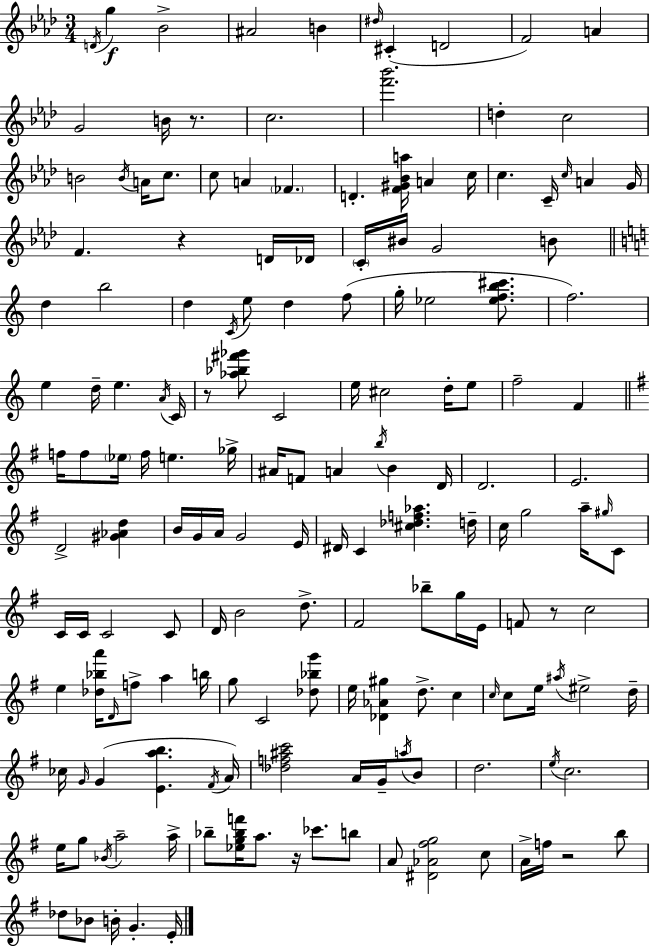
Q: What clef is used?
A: treble